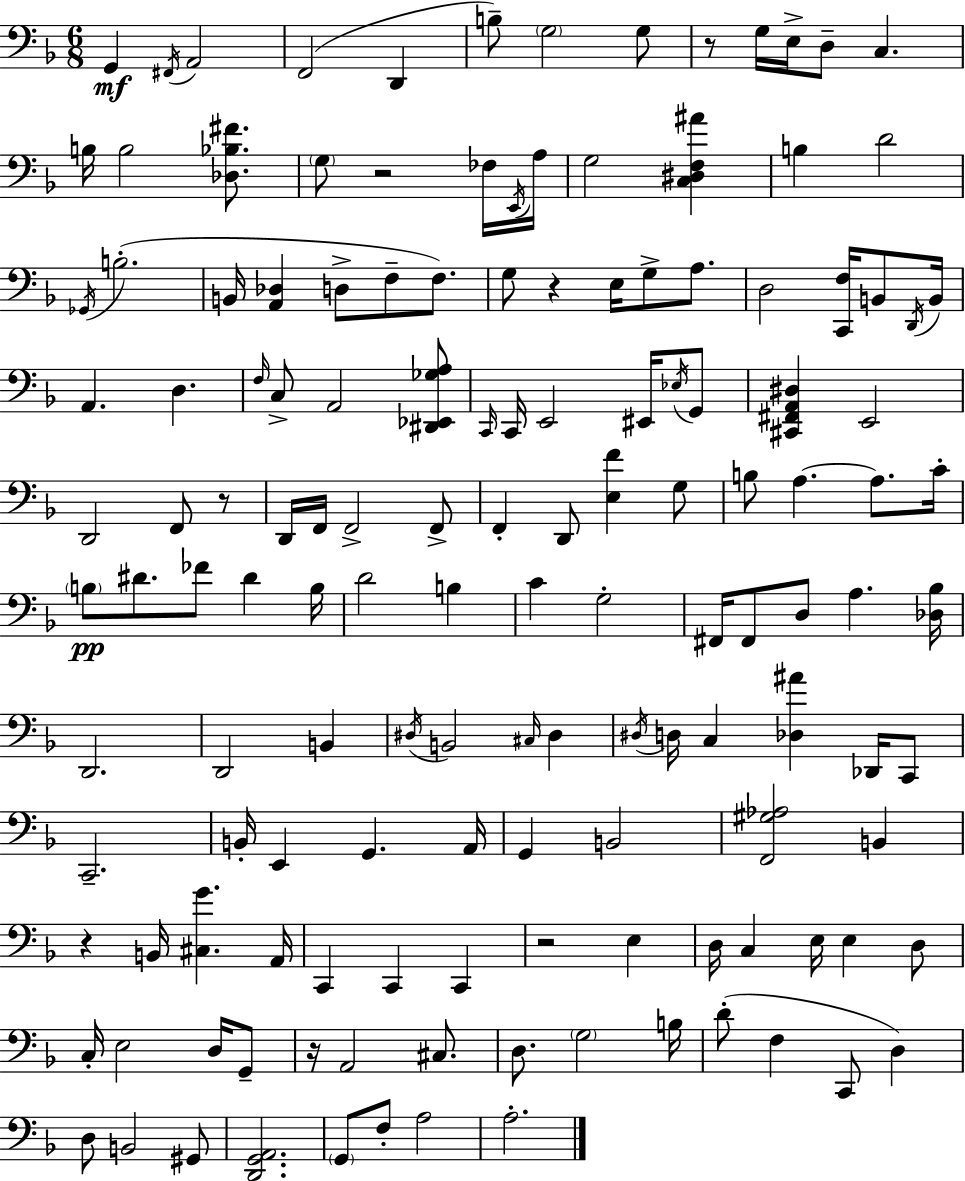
G2/q {F#2/s} A2/h F2/h D2/q B3/e G3/h G3/e R/e G3/s E3/s D3/e C3/q. B3/s B3/h [Db3,Bb3,F#4]/e. G3/e R/h Fb3/s {E2/s} A3/s G3/h [C3,D#3,F3,A#4]/q B3/q D4/h {Gb2/s} B3/h. B2/s [A2,Db3]/q D3/e F3/e F3/e. G3/e R/q E3/s G3/e A3/e. D3/h [C2,F3]/s B2/e {D2/s} B2/s A2/q. D3/q. {F3/s} C3/e A2/h [D#2,Eb2,Gb3,A3]/e {C2/s} C2/s E2/h E#2/s {Eb3/s} G2/e [C#2,F#2,A2,D#3]/q E2/h D2/h F2/e R/e D2/s F2/s F2/h F2/e F2/q D2/e [E3,F4]/q G3/e B3/e A3/q. A3/e. C4/s B3/e D#4/e. Fb4/e D#4/q B3/s D4/h B3/q C4/q G3/h F#2/s F#2/e D3/e A3/q. [Db3,Bb3]/s D2/h. D2/h B2/q {D#3/s} B2/h {C#3/s} D#3/q {D#3/s} D3/s C3/q [Db3,A#4]/q Db2/s C2/e C2/h. B2/s E2/q G2/q. A2/s G2/q B2/h [F2,G#3,Ab3]/h B2/q R/q B2/s [C#3,G4]/q. A2/s C2/q C2/q C2/q R/h E3/q D3/s C3/q E3/s E3/q D3/e C3/s E3/h D3/s G2/e R/s A2/h C#3/e. D3/e. G3/h B3/s D4/e F3/q C2/e D3/q D3/e B2/h G#2/e [D2,G2,A2]/h. G2/e F3/e A3/h A3/h.